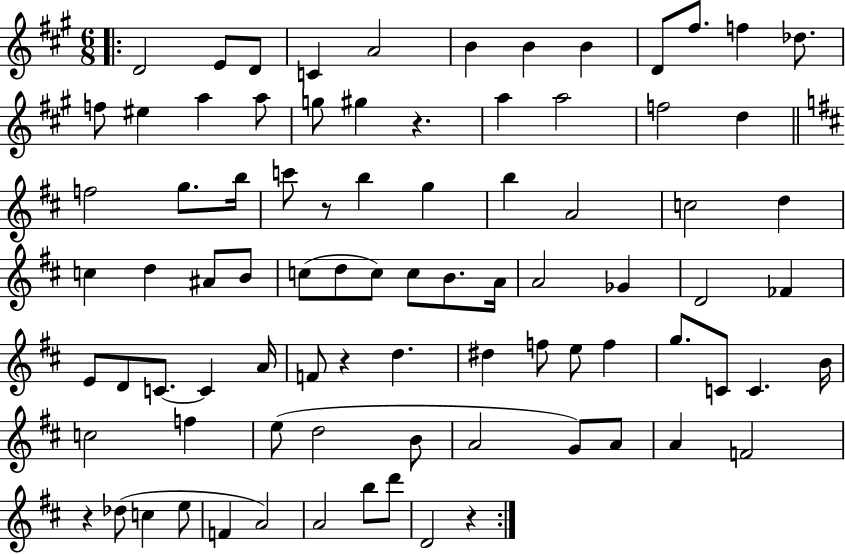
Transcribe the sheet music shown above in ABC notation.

X:1
T:
M:6/8
L:1/8
K:A
|: D4 E D | =C2 A4 | B2 B2 B2 | D f3/2 =f2 _d3/2 |
=f ^e2 a2 a | =g ^g2 z3 | a2 a4 | =f4 d2 ||
K:Bm
=f4 g3/2 b/2 | =c' z b2 g2 | b2 A4 | =c4 d2 |
=c2 d2 ^A B | (=c d =c) =c B3/2 A/2 | A4 _G2 | D4 _F2 |
E D =C3/2- =C2 A/2 | =F z2 d3 | ^d2 =f e =f2 | g3/2 =C =C3 B/2 |
=c4 =f2 | (e d4 B | A4 G) A | A2 =F4 |
z2 (_d =c2 e | =F2 A4) | A4 b d' | D4 z2 :|